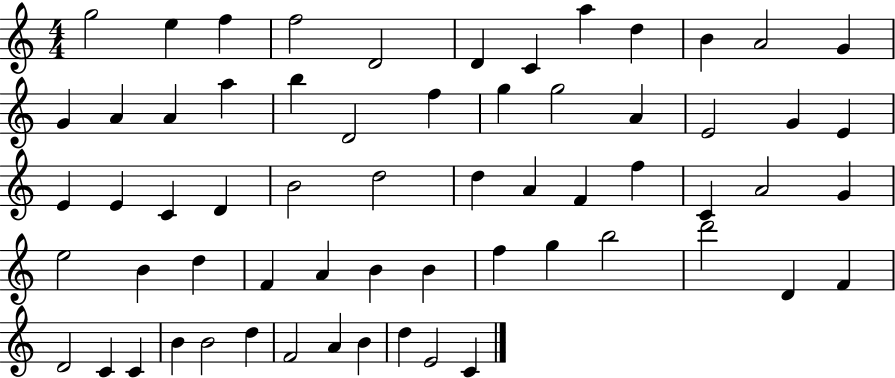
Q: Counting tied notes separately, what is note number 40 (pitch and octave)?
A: B4